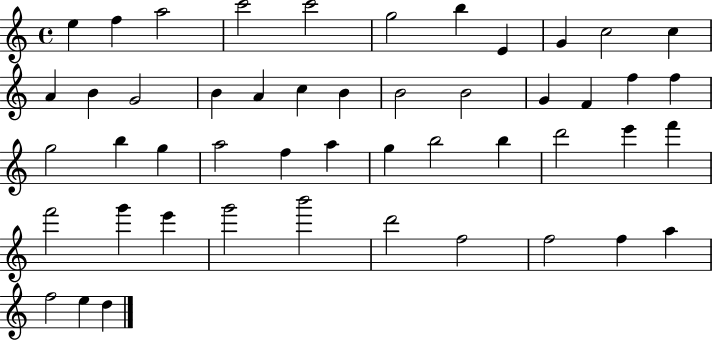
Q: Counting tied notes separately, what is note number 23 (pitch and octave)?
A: F5